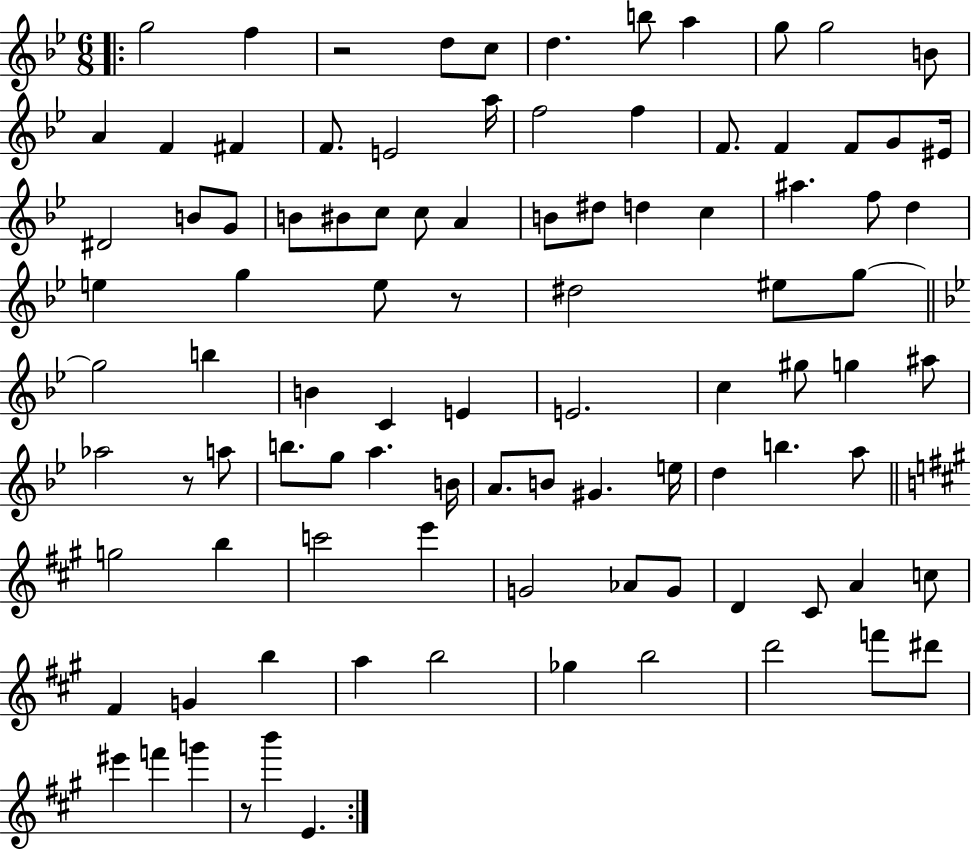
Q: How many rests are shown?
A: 4